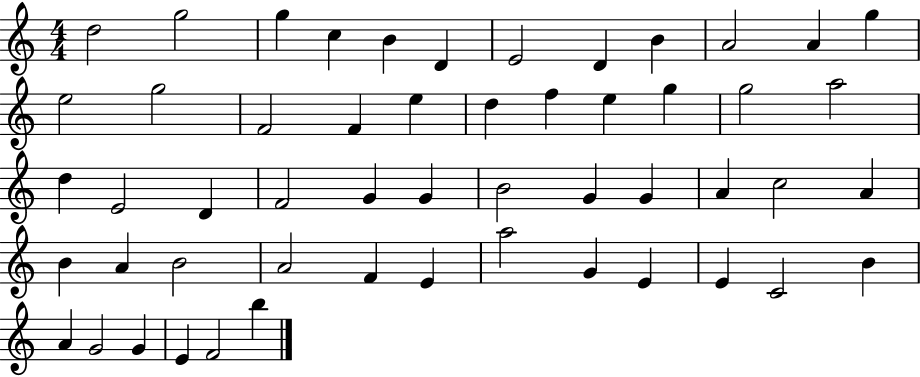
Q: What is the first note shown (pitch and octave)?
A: D5